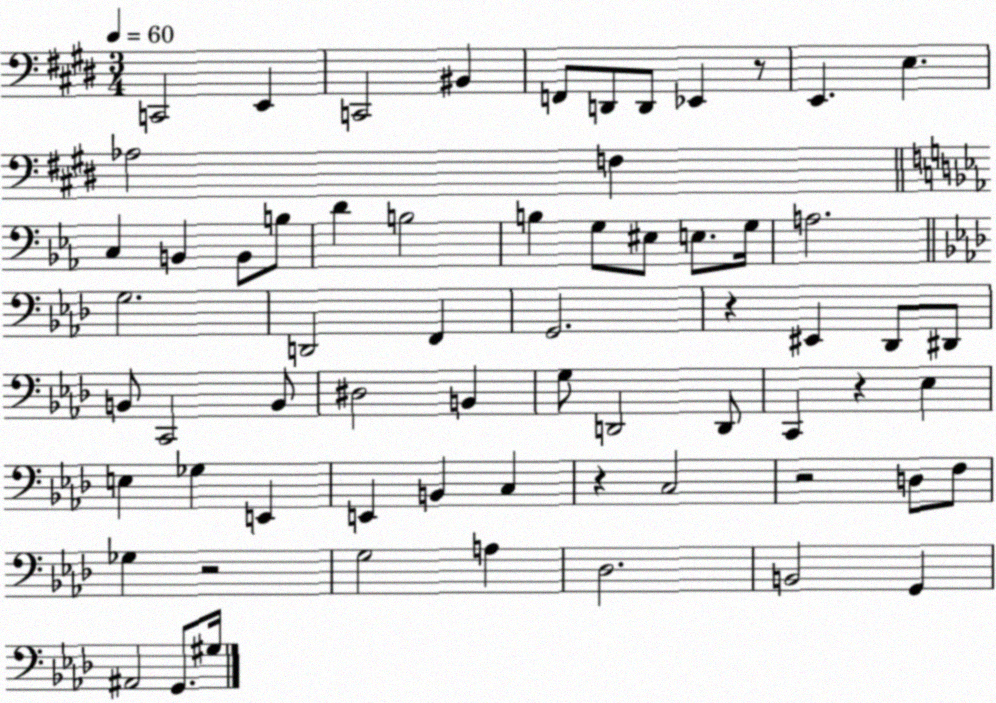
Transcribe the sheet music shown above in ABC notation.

X:1
T:
M:3/4
L:1/8
Q:1/4=60
K:E clef=bass
=C,,4 E,,2 | =C,,4 ^B,,2 | =F,, =D,, =D,, _E,,2 z | E,,3 E,3 |
_A,4 =F,2 ||
K:Eb clef=bass
C,2 =B,,2 =B,, =B, | D2 =B,4 | =B,2 G, ^E, =E,3/2 G,/2 | =A,6 ||
K:Fm clef=bass
G,6 | =D,,4 F,,2 | G,,6 | z2 ^E,,2 D,, ^D,, |
=B,, C,,4 =B,, | ^D,4 =B,,2 | G, =D,,4 =D,, | C,,2 z2 E,2 |
=E,2 _G,2 =E,,2 | =E,,2 =B,,2 C,2 | z2 C,4 | z4 =D, F, |
_G,2 z4 | G,4 =A,2 | D,6 | =B,,4 G,,2 |
^A,,4 G,,3/2 ^G,/2 |]